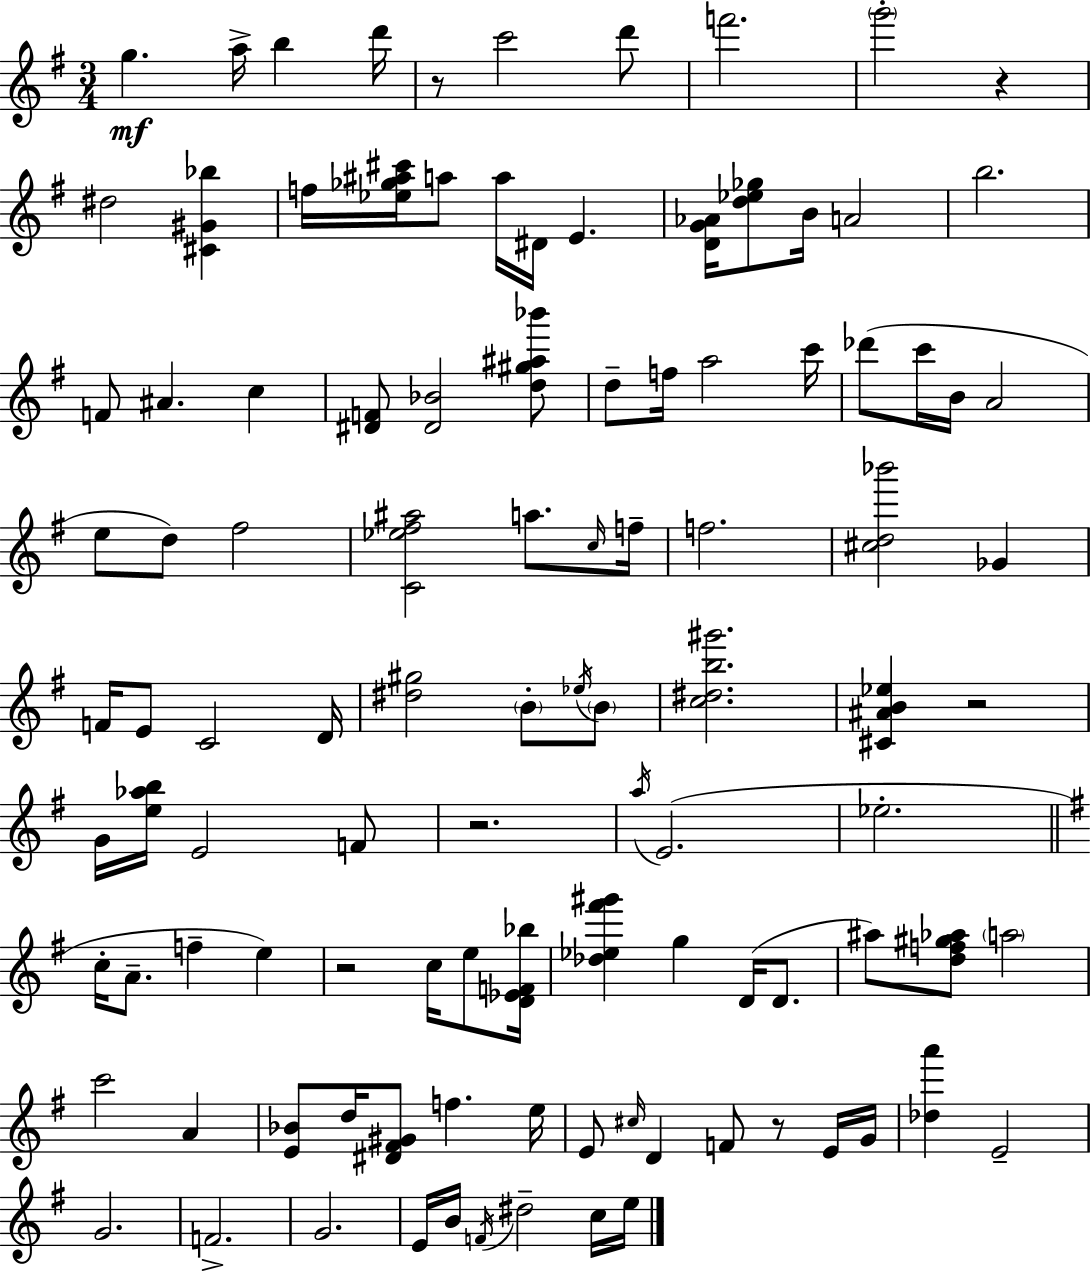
G5/q. A5/s B5/q D6/s R/e C6/h D6/e F6/h. G6/h R/q D#5/h [C#4,G#4,Bb5]/q F5/s [Eb5,Gb5,A#5,C#6]/s A5/e A5/s D#4/s E4/q. [D4,G4,Ab4]/s [D5,Eb5,Gb5]/e B4/s A4/h B5/h. F4/e A#4/q. C5/q [D#4,F4]/e [D#4,Bb4]/h [D5,G#5,A#5,Bb6]/e D5/e F5/s A5/h C6/s Db6/e C6/s B4/s A4/h E5/e D5/e F#5/h [C4,Eb5,F#5,A#5]/h A5/e. {C5/s} F5/s F5/h. [C#5,D5,Bb6]/h Gb4/q F4/s E4/e C4/h D4/s [D#5,G#5]/h B4/e {Eb5/s} B4/e [C5,D#5,B5,G#6]/h. [C#4,A#4,B4,Eb5]/q R/h G4/s [E5,Ab5,B5]/s E4/h F4/e R/h. {A5/s} E4/h. Eb5/h. C5/s A4/e. F5/q E5/q R/h C5/s E5/e [D4,Eb4,F4,Bb5]/s [Db5,Eb5,F#6,G#6]/q G5/q D4/s D4/e. A#5/e [D5,F5,G#5,Ab5]/e A5/h C6/h A4/q [E4,Bb4]/e D5/s [D#4,F#4,G#4]/e F5/q. E5/s E4/e {C#5/s} D4/q F4/e R/e E4/s G4/s [Db5,A6]/q E4/h G4/h. F4/h. G4/h. E4/s B4/s {F4/s} D#5/h C5/s E5/s